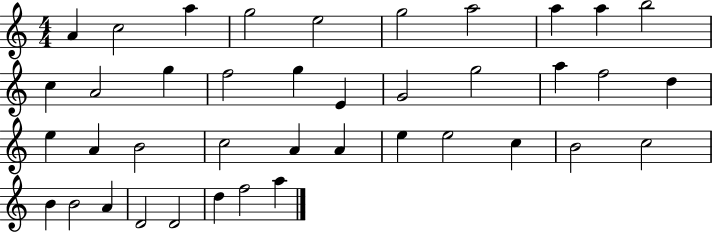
{
  \clef treble
  \numericTimeSignature
  \time 4/4
  \key c \major
  a'4 c''2 a''4 | g''2 e''2 | g''2 a''2 | a''4 a''4 b''2 | \break c''4 a'2 g''4 | f''2 g''4 e'4 | g'2 g''2 | a''4 f''2 d''4 | \break e''4 a'4 b'2 | c''2 a'4 a'4 | e''4 e''2 c''4 | b'2 c''2 | \break b'4 b'2 a'4 | d'2 d'2 | d''4 f''2 a''4 | \bar "|."
}